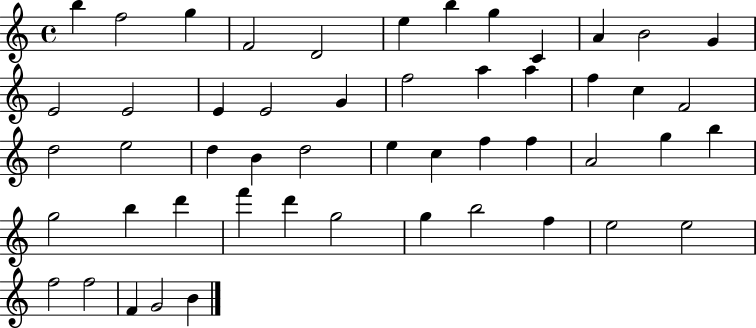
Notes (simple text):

B5/q F5/h G5/q F4/h D4/h E5/q B5/q G5/q C4/q A4/q B4/h G4/q E4/h E4/h E4/q E4/h G4/q F5/h A5/q A5/q F5/q C5/q F4/h D5/h E5/h D5/q B4/q D5/h E5/q C5/q F5/q F5/q A4/h G5/q B5/q G5/h B5/q D6/q F6/q D6/q G5/h G5/q B5/h F5/q E5/h E5/h F5/h F5/h F4/q G4/h B4/q